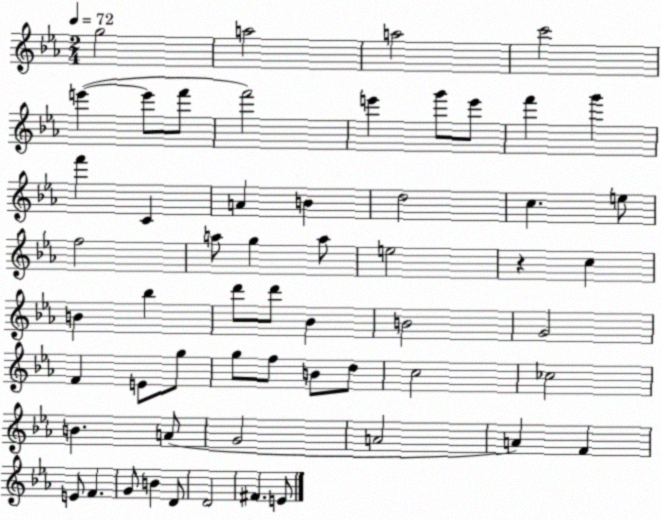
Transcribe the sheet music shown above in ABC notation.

X:1
T:
M:2/4
L:1/8
Q:1/4=72
K:Eb
g4 | =a4 | =a4 | c'4 |
(=e'2- =e' f' | f'4) | =e'2 g' =e' | f'2 g'2 |
f'2 C2 | =A2 =B2 | d4 | c3 =e |
f4 | =a g2 =a | =e4 | z2 c2 |
=B2 _b2 | d' d' B2 | =B4 | G4 |
F2 =E g | g f =B d | c4 | _c4 |
=B3 (=A | G4 | =A4 | =A2) F2 |
=E F3 | G =B2 D | D4 | ^F3 =E |]